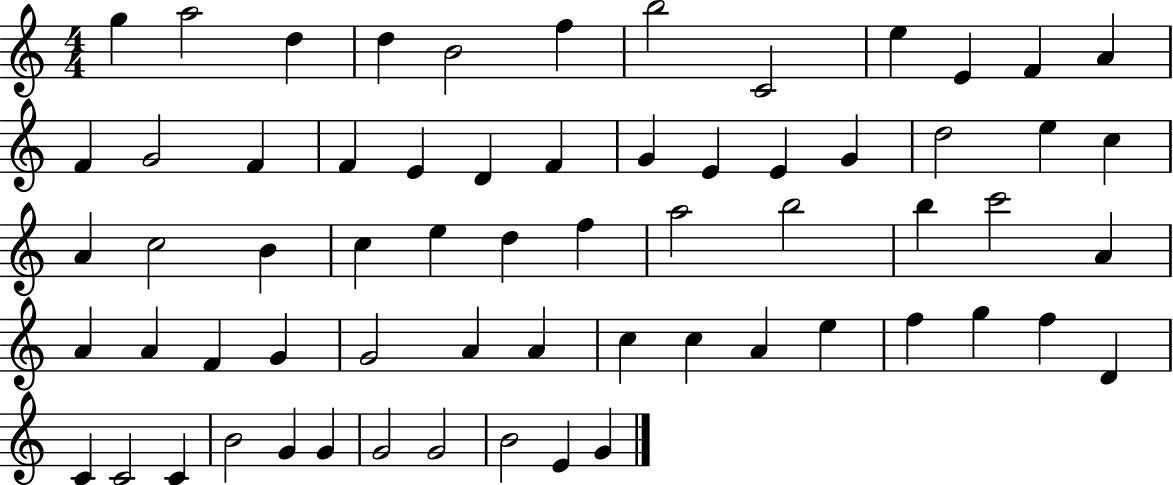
{
  \clef treble
  \numericTimeSignature
  \time 4/4
  \key c \major
  g''4 a''2 d''4 | d''4 b'2 f''4 | b''2 c'2 | e''4 e'4 f'4 a'4 | \break f'4 g'2 f'4 | f'4 e'4 d'4 f'4 | g'4 e'4 e'4 g'4 | d''2 e''4 c''4 | \break a'4 c''2 b'4 | c''4 e''4 d''4 f''4 | a''2 b''2 | b''4 c'''2 a'4 | \break a'4 a'4 f'4 g'4 | g'2 a'4 a'4 | c''4 c''4 a'4 e''4 | f''4 g''4 f''4 d'4 | \break c'4 c'2 c'4 | b'2 g'4 g'4 | g'2 g'2 | b'2 e'4 g'4 | \break \bar "|."
}